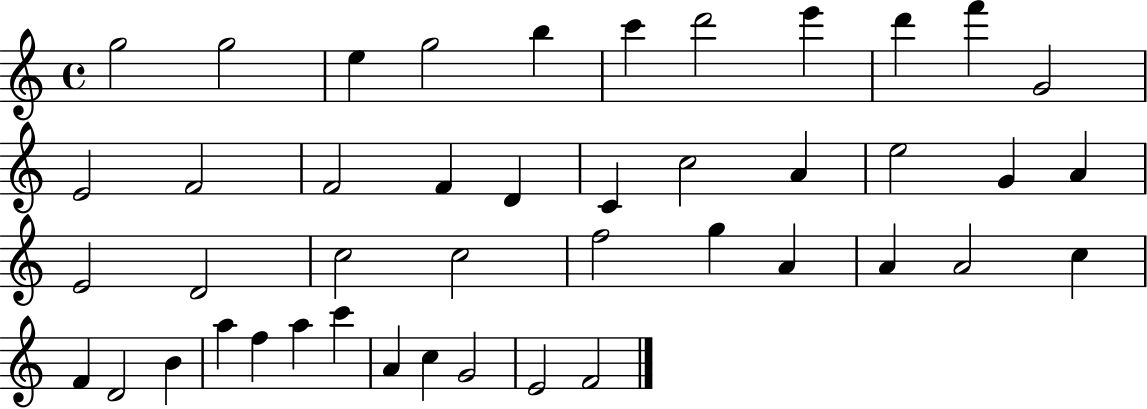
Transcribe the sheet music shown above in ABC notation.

X:1
T:
M:C
L:1/8
K:C
g4 g4 | e2 g4 b2 | c'2 d'4 e'2 | d'2 f'2 G4 |
E4 F4 | F4 F2 D2 | C2 c4 A2 | e4 G2 A2 |
E4 D4 | c4 c4 | f4 g2 A2 | A2 A4 c2 |
F2 D4 B2 | a2 f2 a2 c'2 | A2 c2 G4 | E4 F4 |]